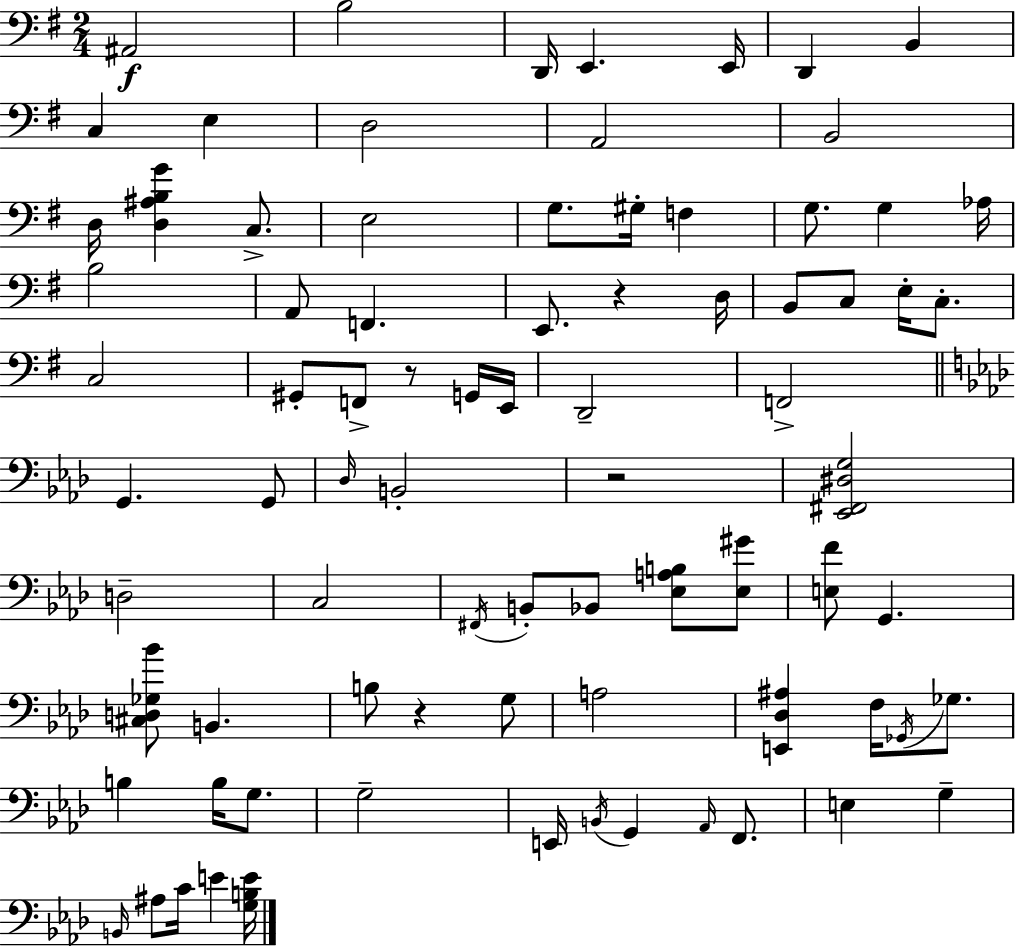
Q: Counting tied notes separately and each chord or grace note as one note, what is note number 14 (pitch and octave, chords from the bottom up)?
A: [D3,A#3,B3,G4]